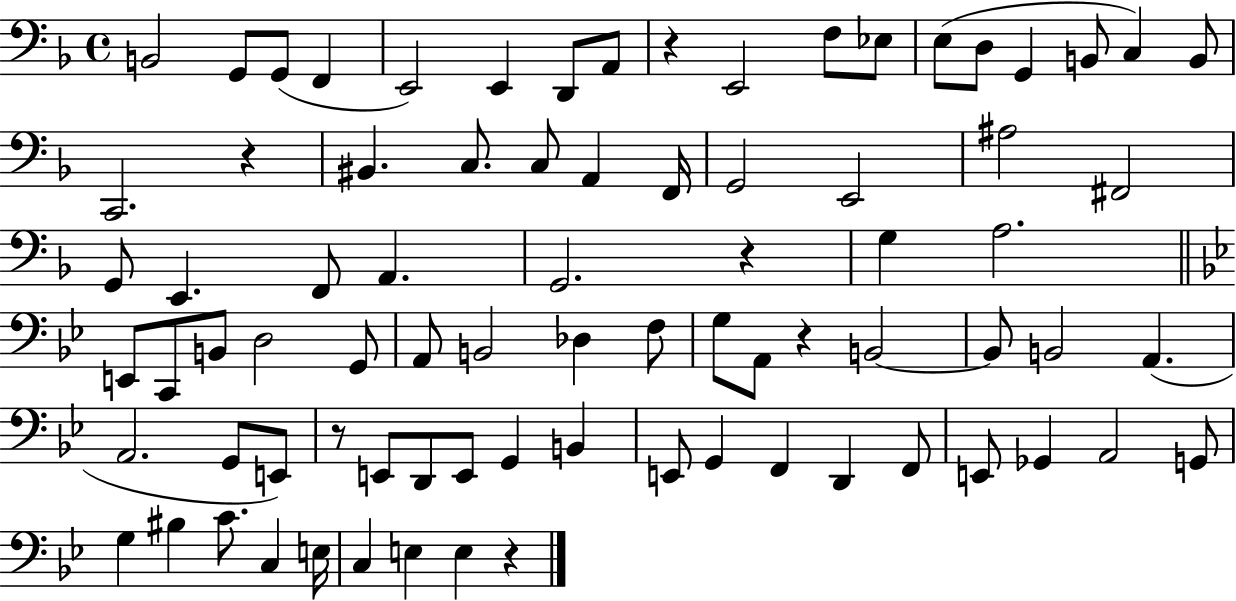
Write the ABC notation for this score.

X:1
T:
M:C
L:1/8
K:F clef=bass
=B,,4 G,, (G,, F,,2 | E,,4) E,,2 D,, A,, | z2 E,,4 F, _E, | (E, D, G,,2 =B,, C,2) =B,, |
C,,6 z2 | ^B,,3 C,3/2 C, A,,2 F,,/2 | G,,4 E,,4 | ^A,4 ^F,,4 |
G,, E,,3 F,, A,,3 | G,,6 z2 | G,2 A,6 ||
K:Bb clef=bass
=E,, C,, =B,, D,4 G,, | A,, =B,,4 _D,2 F, | G, A,, z2 =B,,4- | =B,, =B,,4 (A,,3 |
A,,6 G,, =E,,) | z =E,, D,, =E,, G,,2 =B,,2 | =E,, G,,2 F,,2 D,,2 F,, | =E,, _G,,2 A,,4 =G,, |
G,2 ^B,2 C3/2 C,2 =E,/2 | C,2 =E,2 =E,2 z2 |]